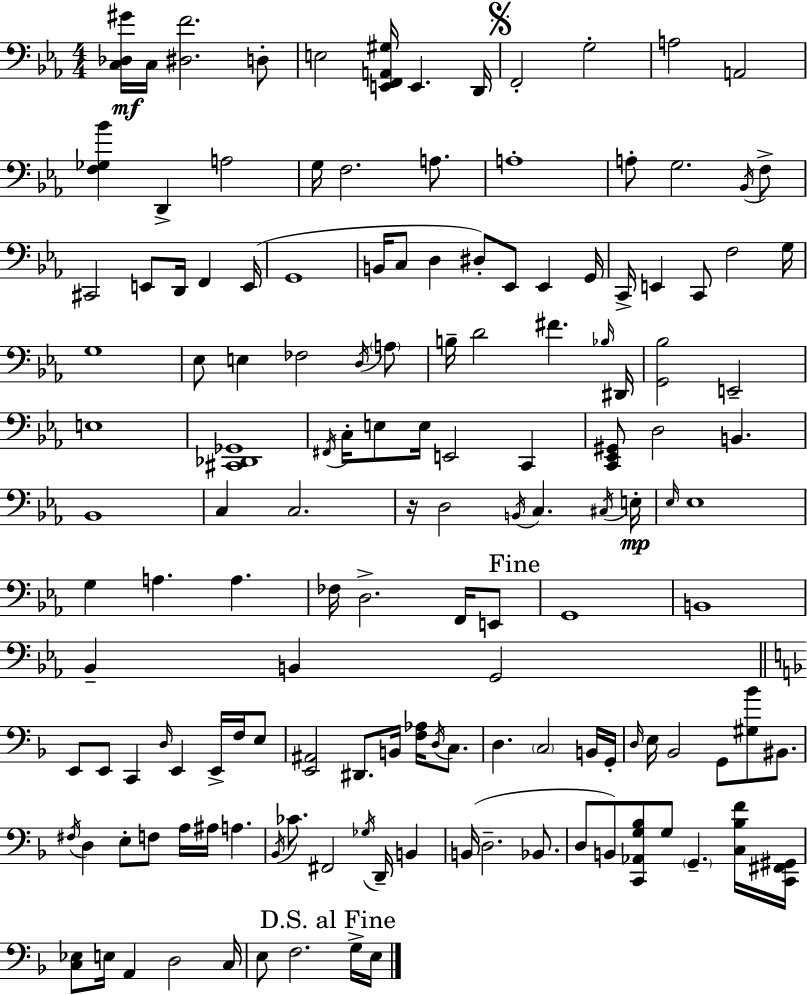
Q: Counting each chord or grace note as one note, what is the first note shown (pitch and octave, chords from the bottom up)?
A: [C3,Db3,G#4]